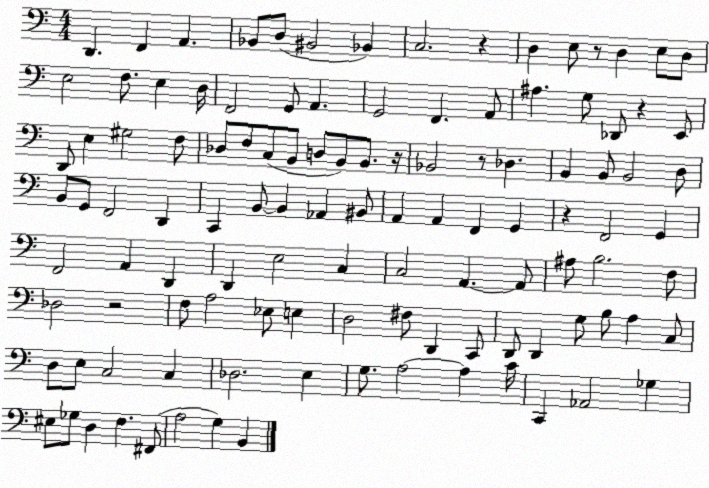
X:1
T:
M:4/4
L:1/8
K:C clef=bass
D,,3 F,,2 A,,3 | _B,, (D, ^B,,4 _B,,2) | C,6 z2 | D,2 E, z D,2 E, D, |
E,4 F,3/2 E,2 D,/2 | F,,4 G,, A,,3 | G,,4 F,,3 A,, | ^A,3 G, _D,, z2 E,, |
D,, E,2 ^G,4 F, | _D, F, (C, B,, =D, B,,) B,,3/2 z/2 | _B,,4 z _D,3 | B,,2 B,, B,,4 D, |
B,, G,, F,,4 D,,2 | C,,2 B,,- B,,2 _A,,2 ^B,, | A,,2 A,,2 F,,2 G,,2 | z2 F,,4 G,,2 |
F,,4 A,,2 D,,2 | D,,2 E,4 C,2 | C,4 A,,3- A,, | ^A, B,6 F, |
_D,4 z4 | F, A,4 _E, =E,2 | D,4 ^F, D,,2 C,, | D,, D,,2 G, B, A,2 C, |
D, E, C,4 C,2 | _D,6 E,2 | G,3/2 A,4- A,2 C/2 | C,,2 _A,,4 _G,2 |
^E, _G, D,2 F,3 (^F,, | A,4 G,2) B,,2 |]